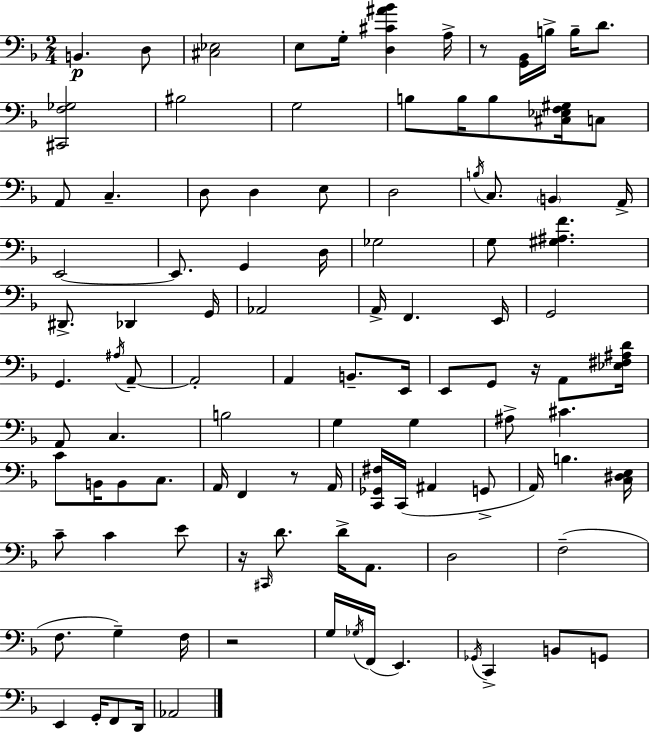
{
  \clef bass
  \numericTimeSignature
  \time 2/4
  \key d \minor
  b,4.\p d8 | <cis ees>2 | e8 g16-. <d cis' ais' bes'>4 a16-> | r8 <g, bes,>16 b16-> b16-- d'8. | \break <cis, f ges>2 | bis2 | g2 | b8 b16 b8 <cis ees f gis>16 c8 | \break a,8 c4.-- | d8 d4 e8 | d2 | \acciaccatura { b16 } c8. \parenthesize b,4 a,16-> | \break e,2~ | e,8. g,4 d16 | ges2 | g8 <gis ais f'>4. | \break dis,8.-> des,4 g,16 | aes,2 | a,16-> f,4. e,16 | g,2 | \break g,4. \acciaccatura { ais16 } a,8--~ | a,2-. | a,4 b,8.-- e,16 | e,8 g,8 r16 a,8 <ees fis ais d'>16 | \break a,8 c4. | b2 | g4 g4 | ais8-> cis'4. | \break c'8 b,16 b,8 c8. | a,16 f,4 r8 a,16 | <c, ges, fis>16 c,16( ais,4 g,8-> | a,16) b4. <c dis e>16 | \break c'8-- c'4 e'8 | r16 \grace { cis,16 } d'8. d'16-> a,8. | d2 | f2--( | \break f8. g4--) f16 | r2 | g16 \acciaccatura { ges16 }( f,16 e,4.) | \acciaccatura { ges,16 } c,4-> b,8 g,8 | \break e,4 g,16-. f,8 d,16 | aes,2 | \bar "|."
}